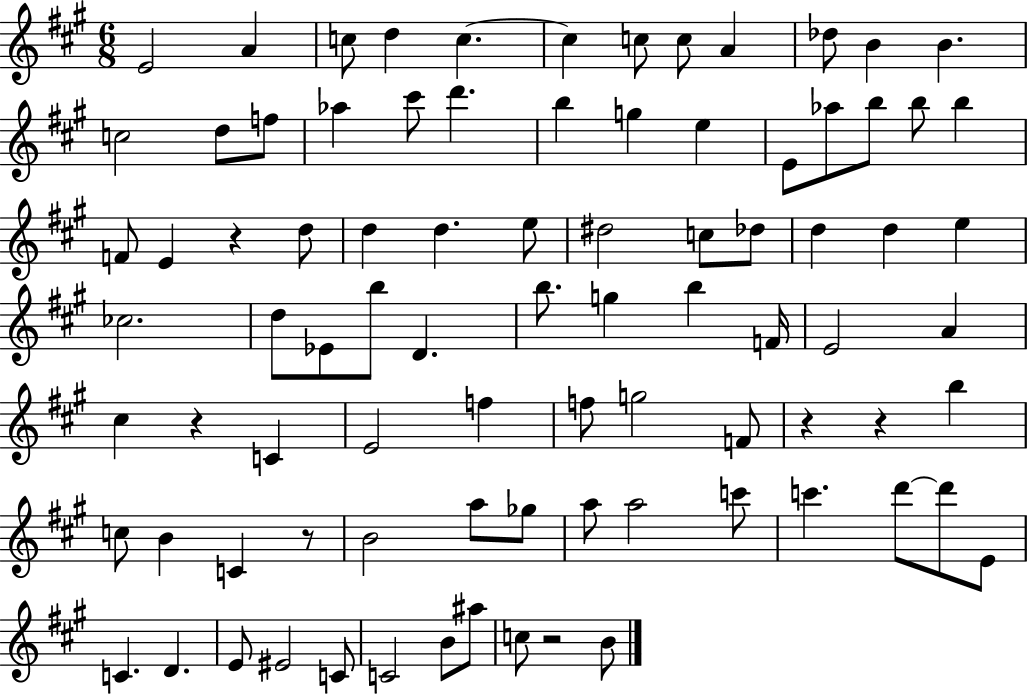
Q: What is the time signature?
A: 6/8